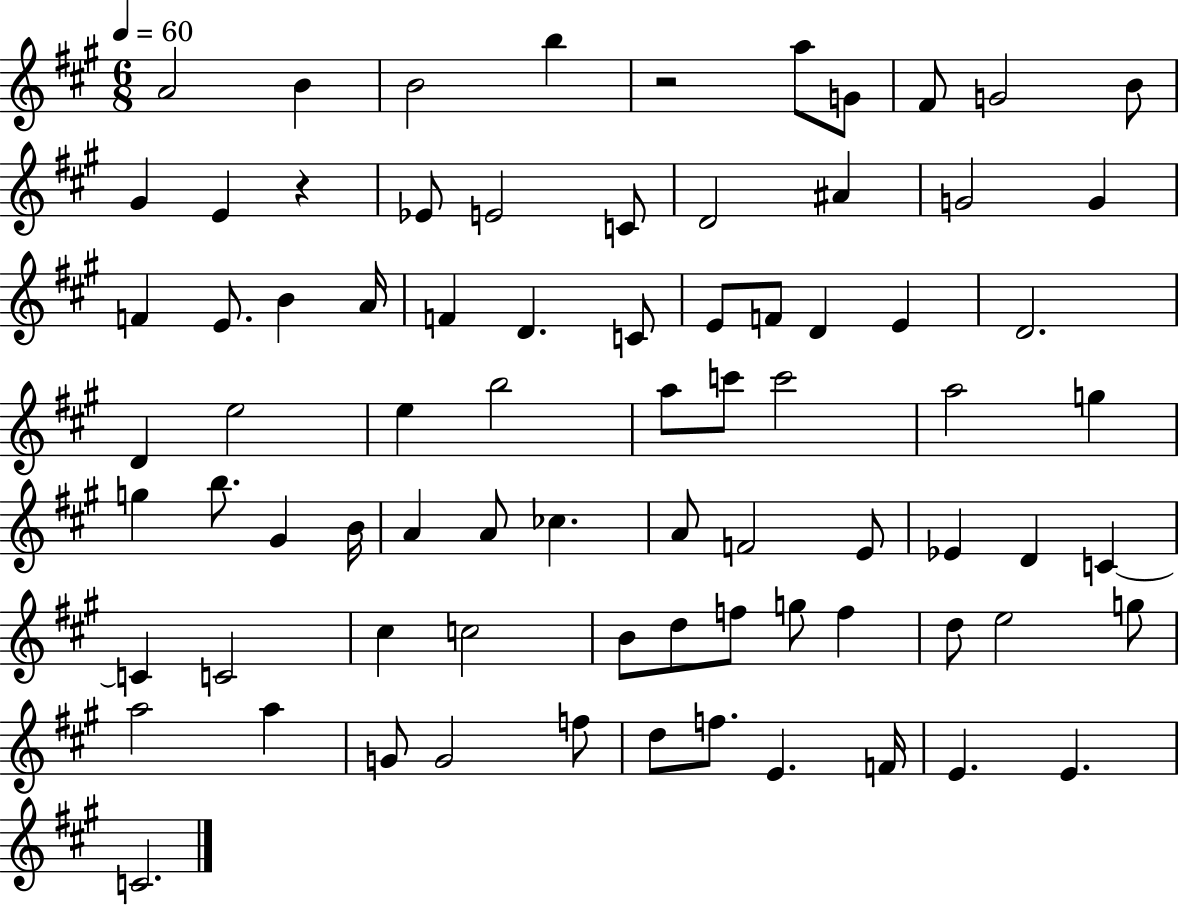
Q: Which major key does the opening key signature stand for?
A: A major